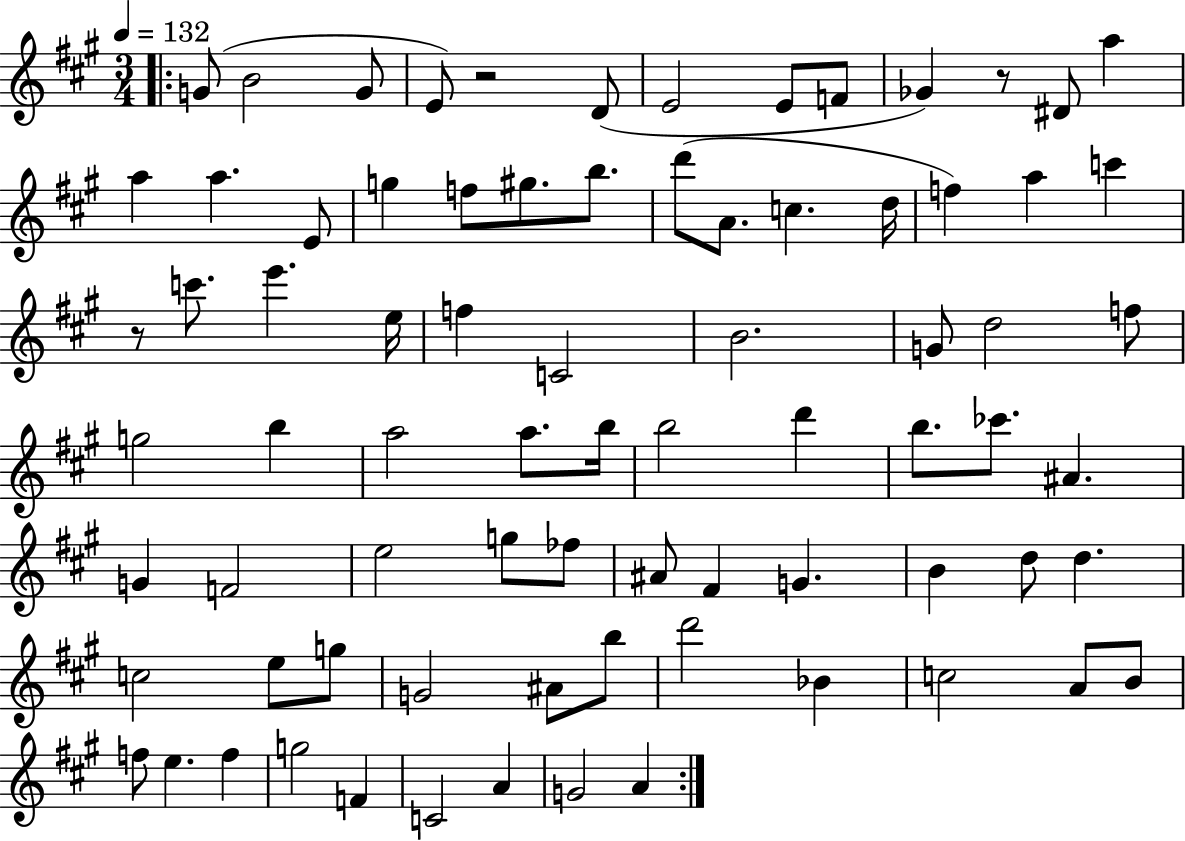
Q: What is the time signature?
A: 3/4